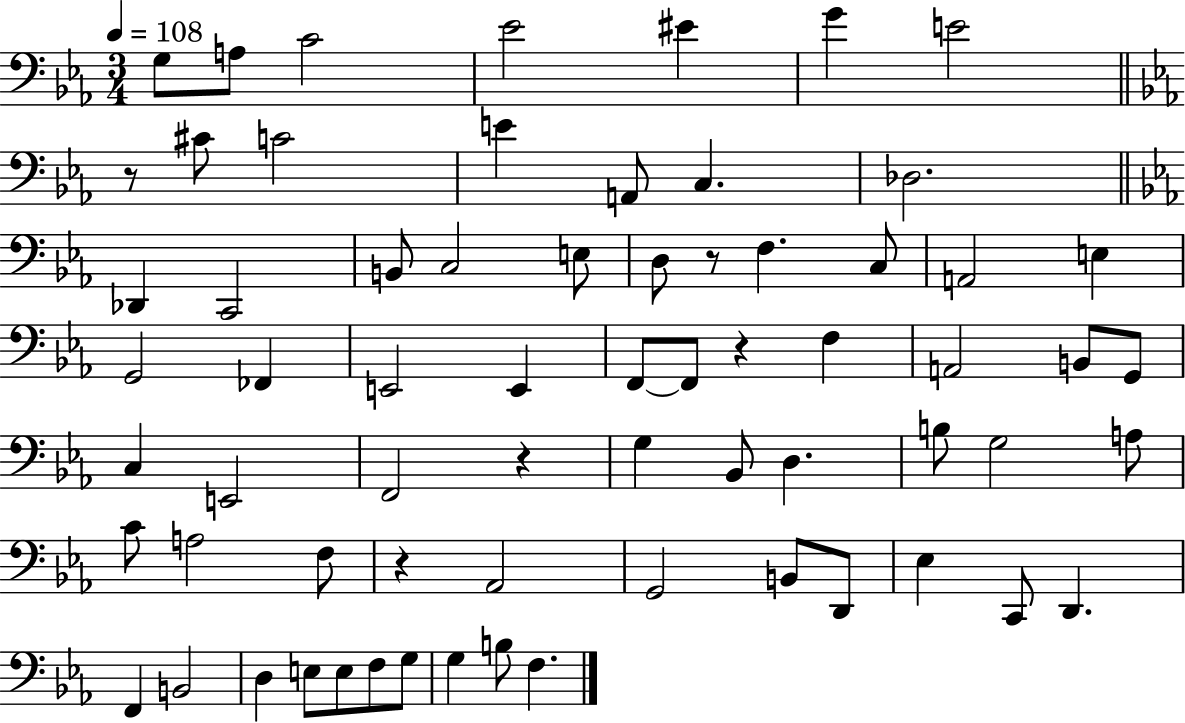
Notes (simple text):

G3/e A3/e C4/h Eb4/h E#4/q G4/q E4/h R/e C#4/e C4/h E4/q A2/e C3/q. Db3/h. Db2/q C2/h B2/e C3/h E3/e D3/e R/e F3/q. C3/e A2/h E3/q G2/h Fb2/q E2/h E2/q F2/e F2/e R/q F3/q A2/h B2/e G2/e C3/q E2/h F2/h R/q G3/q Bb2/e D3/q. B3/e G3/h A3/e C4/e A3/h F3/e R/q Ab2/h G2/h B2/e D2/e Eb3/q C2/e D2/q. F2/q B2/h D3/q E3/e E3/e F3/e G3/e G3/q B3/e F3/q.